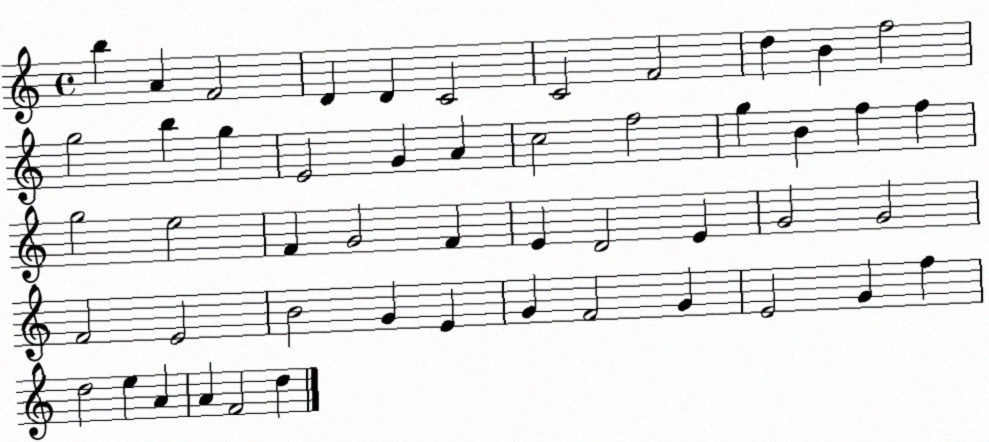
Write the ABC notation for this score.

X:1
T:
M:C
L:1/8
K:C
b2 A2 F4 | D2 D2 C4 | C4 F4 | d2 B2 f4 |
g4 b2 g2 | E4 G2 A2 | c4 f4 | g2 B2 f2 f2 |
g4 e4 | F2 G4 F2 | E2 D4 E2 | G4 G4 |
F4 E4 | B4 G2 E2 | G2 F4 G2 | E4 G2 f2 |
d4 e2 A2 | A2 F4 d2 |]